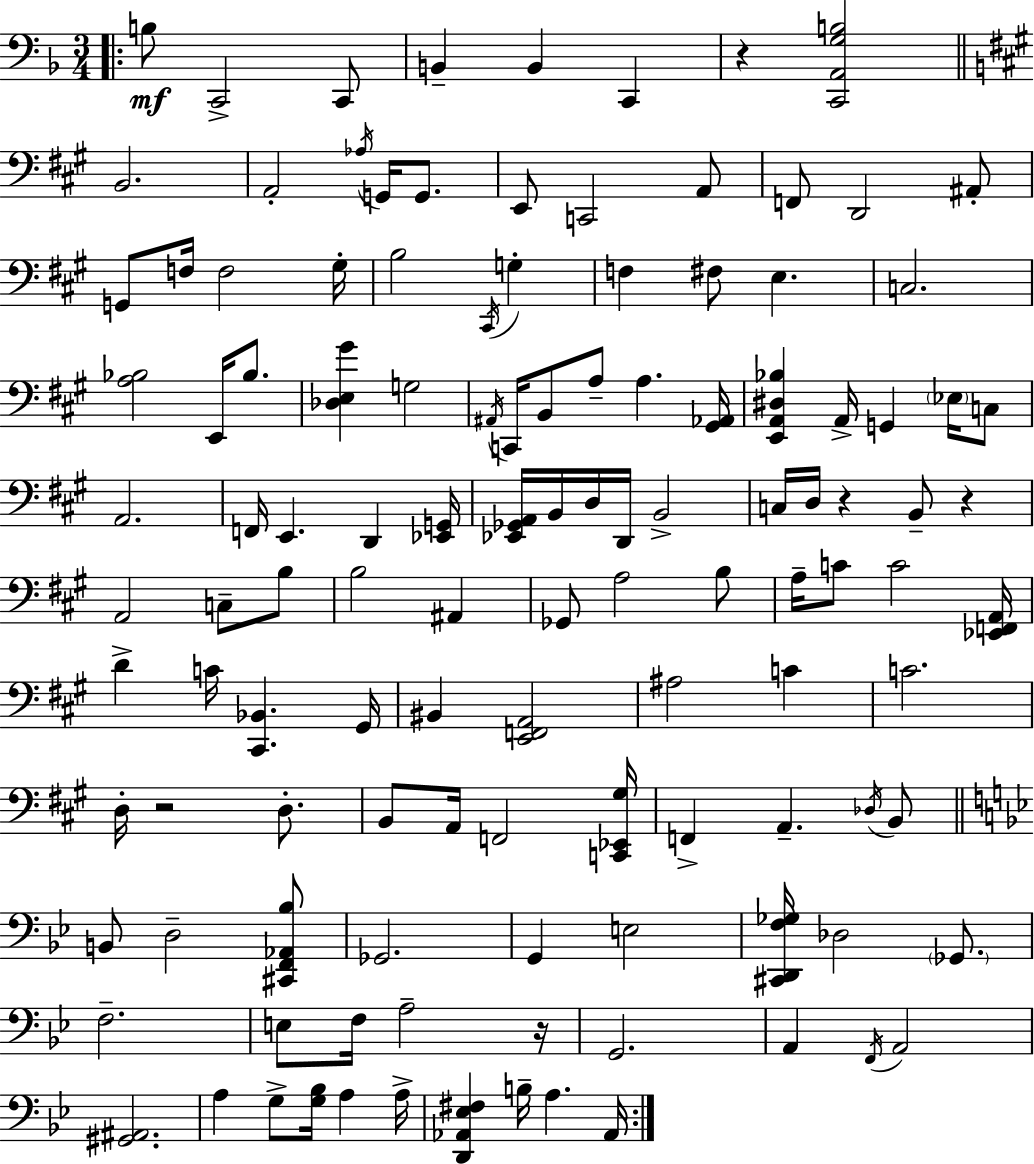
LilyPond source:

{
  \clef bass
  \numericTimeSignature
  \time 3/4
  \key f \major
  \repeat volta 2 { \bar ".|:" b8\mf c,2-> c,8 | b,4-- b,4 c,4 | r4 <c, a, g b>2 | \bar "||" \break \key a \major b,2. | a,2-. \acciaccatura { aes16 } g,16 g,8. | e,8 c,2 a,8 | f,8 d,2 ais,8-. | \break g,8 f16 f2 gis16-. | b2 \acciaccatura { cis,16 } g4-. | f4 fis8 e4. | c2. | \break <a bes>2 e,16 bes8. | <des e gis'>4 g2 | \acciaccatura { ais,16 } c,16 b,8 a8-- a4. <gis, aes,>16 | <e, a, dis bes>4 a,16-> g,4 \parenthesize ees16 c8 | \break a,2. | f,16 e,4. d,4 <ees, g,>16 | <ees, ges, a,>16 b,16 d16 d,16 b,2-> | c16 d16 r4 b,8-- r4 | \break a,2 c8-- b8 | b2 ais,4 | ges,8 a2 b8 | a16-- c'8 c'2 <ees, f, a,>16 | \break d'4-> c'16 <cis, bes,>4. gis,16 | bis,4 <e, f, a,>2 | ais2 c'4 | c'2. | \break d16-. r2 d8.-. | b,8 a,16 f,2 <c, ees, gis>16 | f,4-> a,4.-- \acciaccatura { des16 } b,8 | \bar "||" \break \key g \minor b,8 d2-- <cis, f, aes, bes>8 | ges,2. | g,4 e2 | <cis, d, f ges>16 des2 \parenthesize ges,8. | \break f2.-- | e8 f16 a2-- r16 | g,2. | a,4 \acciaccatura { f,16 } a,2 | \break <gis, ais,>2. | a4 g8-> <g bes>16 a4 a16-> | <d, aes, ees fis>4 b16-- a4. aes,16 | }
}